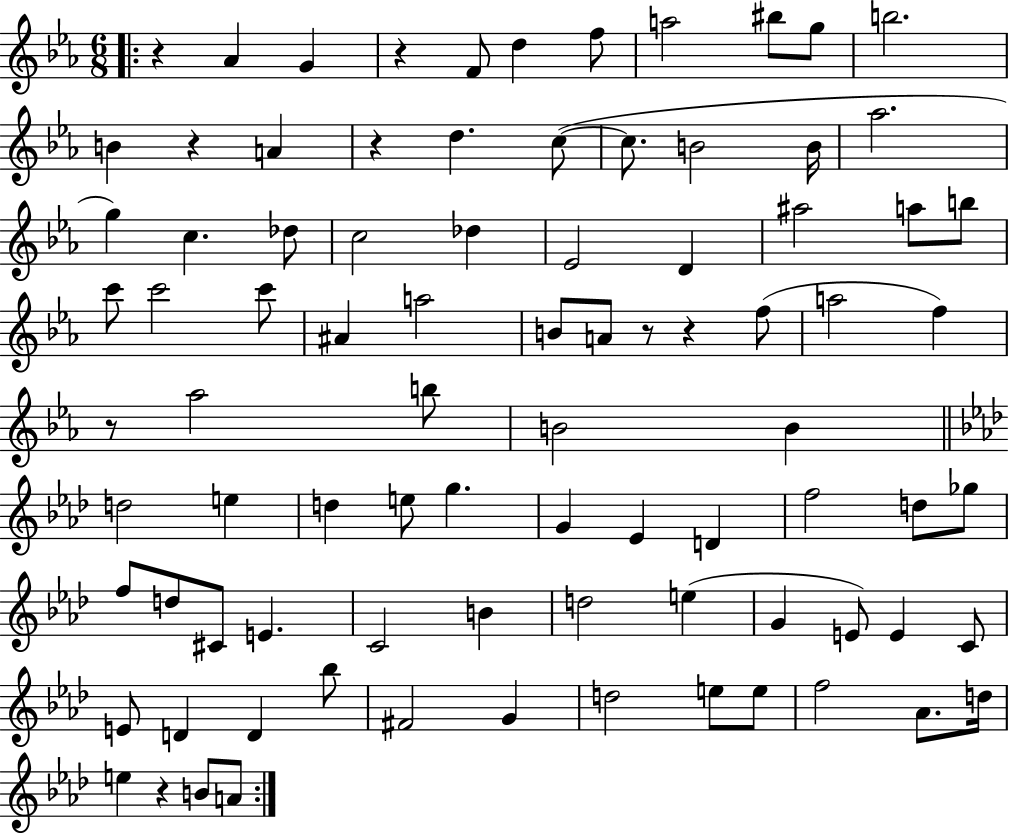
X:1
T:
M:6/8
L:1/8
K:Eb
|: z2 A2 G2 | z2 F d2 f | =a4 ^b g | =b6 |
=B2 z2 =A2 | z2 d3 (c- | c3/2 =B4 =B/2 | a6 |
g2) c3 _d | c4 _d2 | E4 D2 | ^a4 =a =b |
c' c'4 c' | ^A2 =a4 | =B =A z z2 (f | =a4 f2) |
z a4 =b | =B4 =B2 ||
K:Ab
=d4 =e2 | =d2 =e g3 | G2 E2 =D2 | f4 =d _g |
f =d ^C =E3 | C4 =B2 | =d4 (=e2 | G2 =E) =E2 C |
=E =D2 =D2 b | ^F4 G2 | =d4 =e =e | f4 A3/2 =d/2 |
=e2 z2 =B =A :|